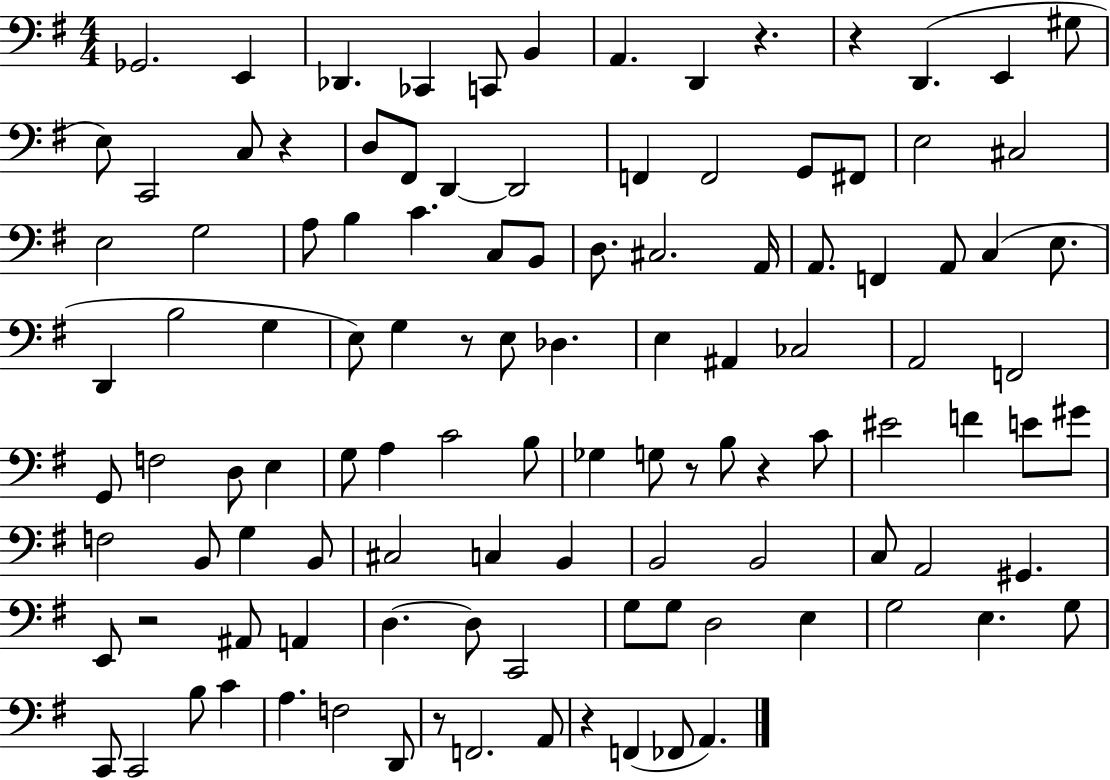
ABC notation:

X:1
T:
M:4/4
L:1/8
K:G clef=bass
_G,,6 E,,2 | _D,,3 _C,,2 =C,, B,,2 | A,,3 D,,2 z3 | z2 (D,,3 E,,2 ^G, |
E,) C,,4 C, z2 | D, F,, D,,2- D,,4 | =F,,2 =F,,4 G,, ^F,, | E,4 ^C,4 |
E,4 G,4 | A, B,2 C3 C, B,, | D,3/2 ^C,6 A,,/2 | A,,3/2 =F,,2 A,, (C,2 E,3/2 |
D,,2 B,4 G,2 | E,) G,2 z E, _D,3 | E,2 ^A,,2 _C,4 | A,,4 =F,,4 |
G,, =F,4 D, E,2 | G, A,2 C4 B, | _G,2 =G, z B, z2 C | ^E4 =F2 =E ^G |
=F,4 B,, G,2 B,, | ^C,4 =C,2 B,,2 | B,,4 B,,4 | C, A,,4 ^G,,3 |
E,, z4 ^A,, =A,,2 | D,3- D, C,,4 | G, G, D,4 E,2 | G,4 E,3 G, |
C,, C,,4 B, C2 | A,3 =F,4 D,, | z =F,,6 A,, | z2 (=F,,2 _F,, A,,3) |]